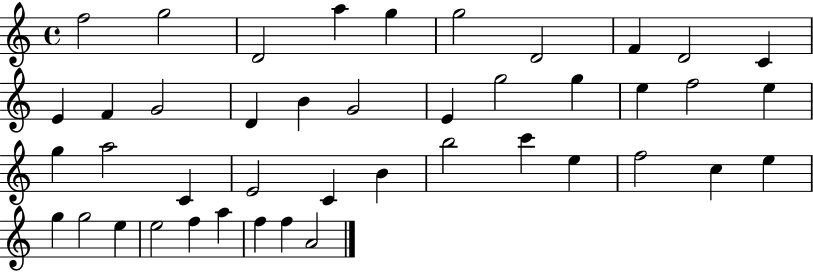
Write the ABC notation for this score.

X:1
T:
M:C
L:1/8
K:C
f4 g4 | D4 a2 g2 | g4 D4 | F2 D4 C2 |
E2 F2 G4 | D2 B2 G4 | E2 g4 g2 | e2 f4 e2 |
g2 a4 C2 | E4 C2 B2 | b4 c'2 e2 | f4 c2 e2 |
g2 g4 e2 | e4 f2 a2 | f2 f2 A4 |]